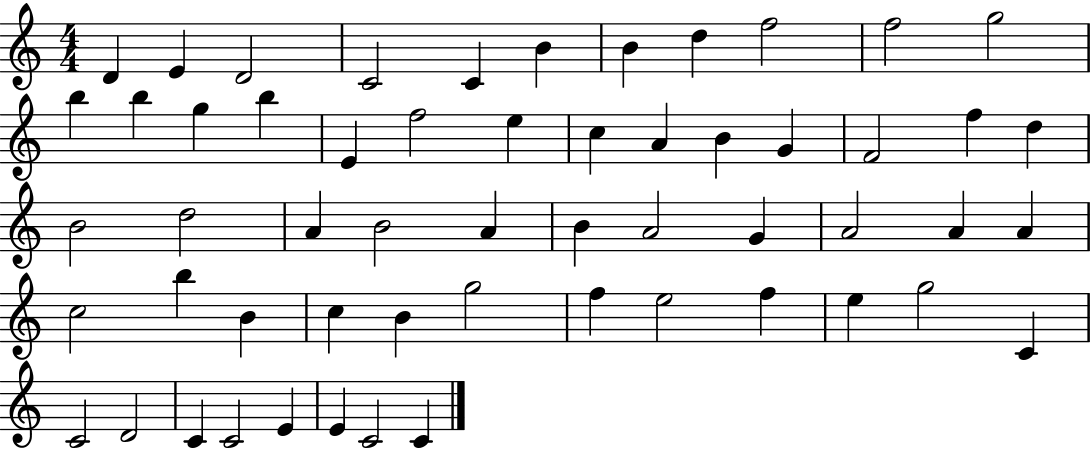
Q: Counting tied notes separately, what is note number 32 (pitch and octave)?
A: A4